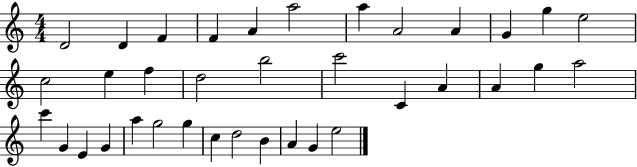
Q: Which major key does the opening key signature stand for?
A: C major